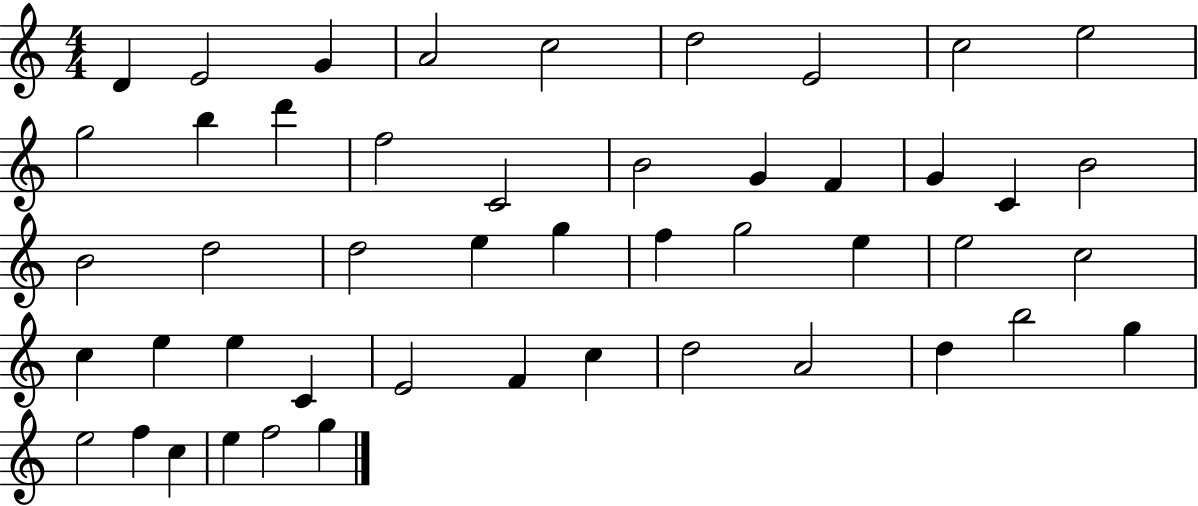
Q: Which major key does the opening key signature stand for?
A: C major